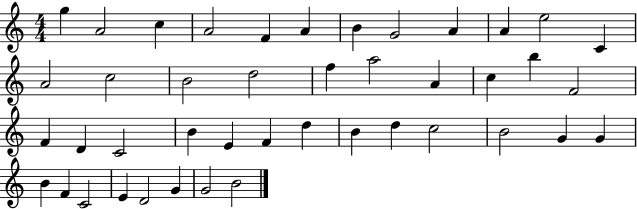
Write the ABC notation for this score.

X:1
T:
M:4/4
L:1/8
K:C
g2 A4 c2 | A4 F2 A2 | B2 G4 A2 | A2 e4 C2 |
A4 c4 | B4 d4 | f2 a4 A2 | c2 b2 F4 |
F2 D2 C4 | B2 E2 F2 d2 | B2 d2 c4 | B4 G2 G2 |
B2 F2 C4 | E2 D4 G2 | G4 B4 |]